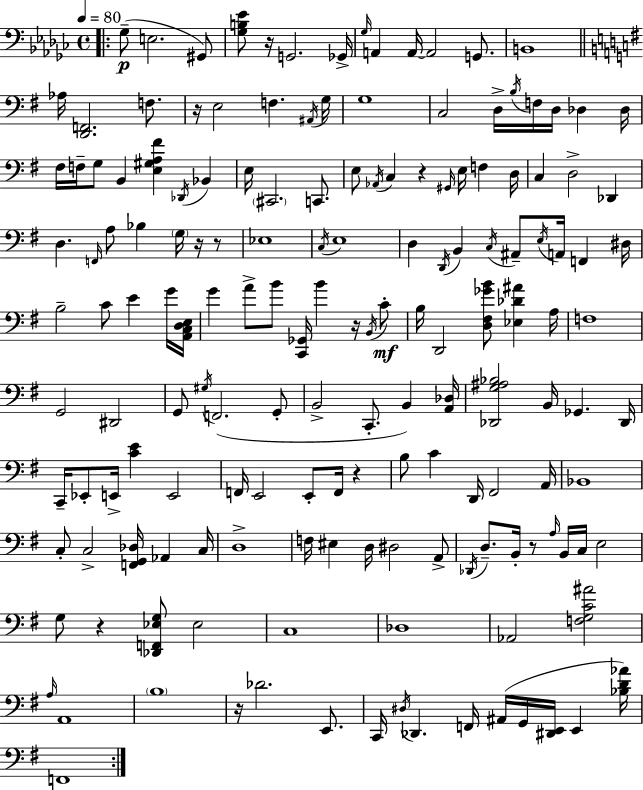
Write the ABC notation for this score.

X:1
T:
M:C
L:1/8
Q:1/4=80
K:Ebm clef=bass
|: (!p!!tenuto!G, =E,6 ^G,,) | [G,=B,E] z/2 =G,,6 !accent!_G,,/2 | {G,/2} =A,,2 =A,,/2- =A,,4 =G,,3/2 | =B,,8 ||
K:Em clef=bass
_A,/2 [D,,=F,,]6 =F,3/2 | z/2 E,4 =F,3 {/^A,,/2} G,/2 | G,8 | C,4 !accent!D,/2 {/B,/2} =F,/2 D,/2 _D,2 _D,/2 |
F,/2 !tenuto!=F,/2 G, B,,2 [E,^G,A,^F]2 {/_D,,/2} _B,,2 | E,/2 ^C,,6 =C,,3/2 | E, {/_A,,/2} C,2 z2 {^G,,/2} E,/2 =F,2 D,/2 | C,2 !accent!D,4 _D,,2 |
D,3 {=F,,/2} A, _B,2 G,/2 z/2 z | _E,8 | {/C,/2} E,8 | D,2 {/D,,/2} B,,2 {/C,/2} !tenuto!^A,, {/E,/2} =A,,/2 =F,,2 ^D,/2 |
!tenuto!B,4 C E2 G/2 [A,,C,D,E,]/2 | G2 !accent!A B [C,,_G,,]/2 B2 z/2 {/B,,/2} !mf!.C | B,/2 D,,4 [D,F,_GB] [_E,_D^A]2 =A,/2 | =F,8 |
G,,4 ^D,,4 | G,, {/^G,/2} (=F,,6 .=G,, | !accent!B,,4 .C,,3/2 B,,2) [A,,_D,]/2 | [_D,,G,^A,_B,]4 =B,,/2 _G,,3 _D,,/2 |
!tenuto!C,,/2 ._E,, !accent!=E,,/2 [C=E]2 =E,,4 | =F,,/2 E,,4 .E,, =F,,/2 z2 | B, C2 D,,/2 F,,4 A,,/2 | _B,,8 |
.C, !accent!C,4 [=F,,G,,_D,]/2 _A,,2 C,/2 | !accent!D,8 | =F,/2 ^E,2 D,/2 ^D,4 !accent!A,, | {/_D,,/2} !tenuto!=D,3/2 .B,,/2 z {A,/2} B,,/2 C,/2 E,4 |
G, z2 [_D,,=F,,_E,G,] _E,4 | C,8 | _D,8 | _A,,4 [=F,G,C^A]4 |
{A,/2} A,,8 | B,8 | z/2 _D6 E,,3/2 | C,,/2 {/^D,/2} _D,,3 =F,,/2 (^A,,/2 G,,/2 [^D,,E,,]/2 E,,2 [_B,=D_A]/2) |
=F,,8 :|